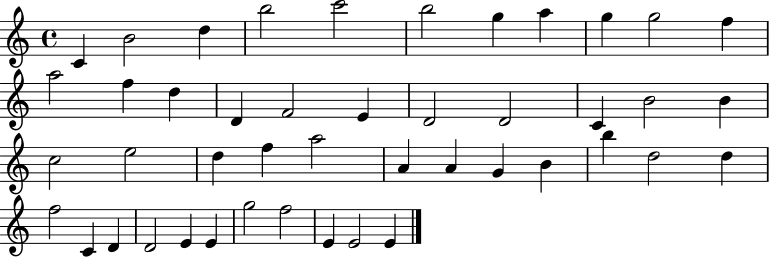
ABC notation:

X:1
T:
M:C
L:1/8
K:C
C2 B4 d2 | b4 c'4 | b4 g2 a2 | g2 g4 f2 |
a4 f2 d2 | D2 F4 E2 | D4 D4 | C2 B4 B2 |
c4 e4 | d2 f2 a4 | A2 A2 G2 B2 | b2 d4 d2 |
f4 C2 D2 | D4 E2 E2 | g4 f4 | E2 E4 E2 |]